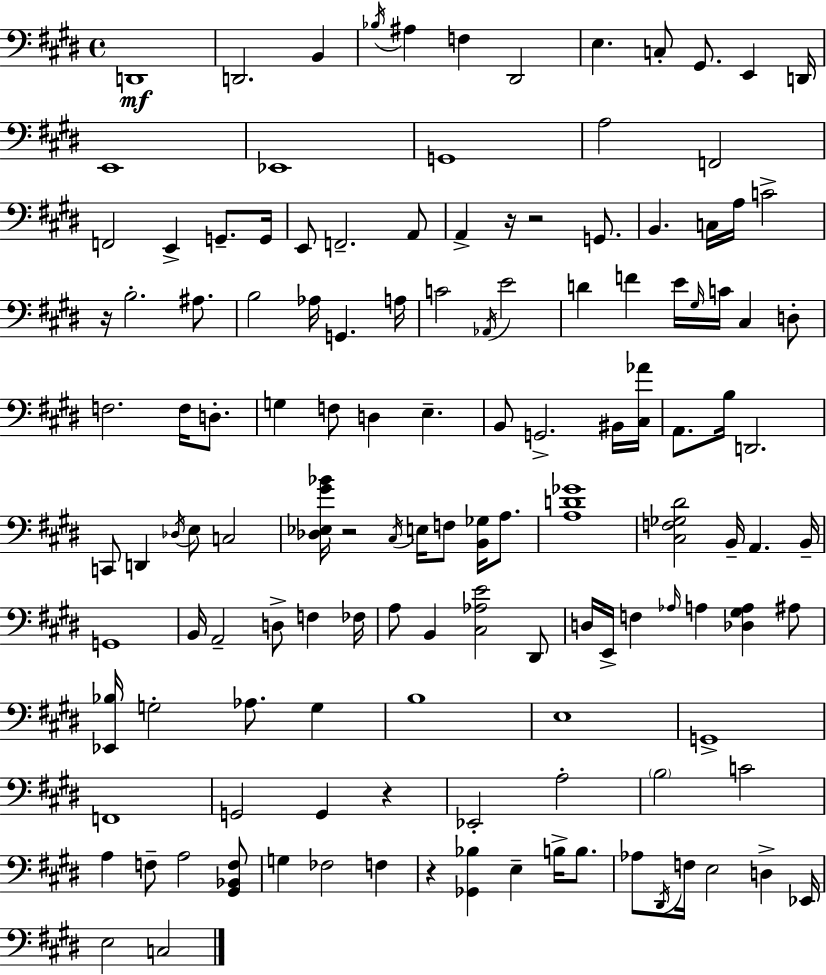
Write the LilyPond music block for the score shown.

{
  \clef bass
  \time 4/4
  \defaultTimeSignature
  \key e \major
  d,1\mf | d,2. b,4 | \acciaccatura { bes16 } ais4 f4 dis,2 | e4. c8-. gis,8. e,4 d,16 | \break e,1 | ees,1 | g,1 | a2 f,2 | \break f,2 e,4-> g,8.-- g,16 | e,8 f,2.-- a,8 | a,4-> r16 r2 g,8. | b,4. c16 a16 c'2-> | \break r16 b2.-. ais8. | b2 aes16 g,4. a16 | c'2 \acciaccatura { aes,16 } e'2 | d'4 f'4 e'16 \grace { gis16 } c'16 cis4 d8-. | \break f2. f16 d8.-. | g4 f8 d4 e4.-- | b,8 g,2.-> bis,16 <cis aes'>16 | a,8. b16 d,2. | \break c,8 d,4 \acciaccatura { des16 } e8 c2 | <des ees gis' bes'>16 r2 \acciaccatura { cis16 } e16 f8 <b, ges>16 a8. | <a d' ges'>1 | <cis f ges dis'>2 b,16-- a,4. b,16-- | \break g,1 | b,16 a,2-- d8-> f4 fes16 | a8 b,4 <cis aes e'>2 dis,8 | d16 e,16-> f4 \grace { aes16 } a4 <des gis a>4 ais8 | \break <ees, bes>16 g2-. aes8. g4 | b1 | e1 | g,1-> | \break f,1 | g,2 g,4 r4 | ees,2-. a2-. | \parenthesize b2 c'2 | \break a4 f8-- a2 <gis, bes, f>8 | g4 fes2 f4 | r4 <ges, bes>4 e4-- b16-> b8. | aes8 \acciaccatura { dis,16 } f16 e2 d4-> ees,16 | \break e2 c2 | \bar "|."
}